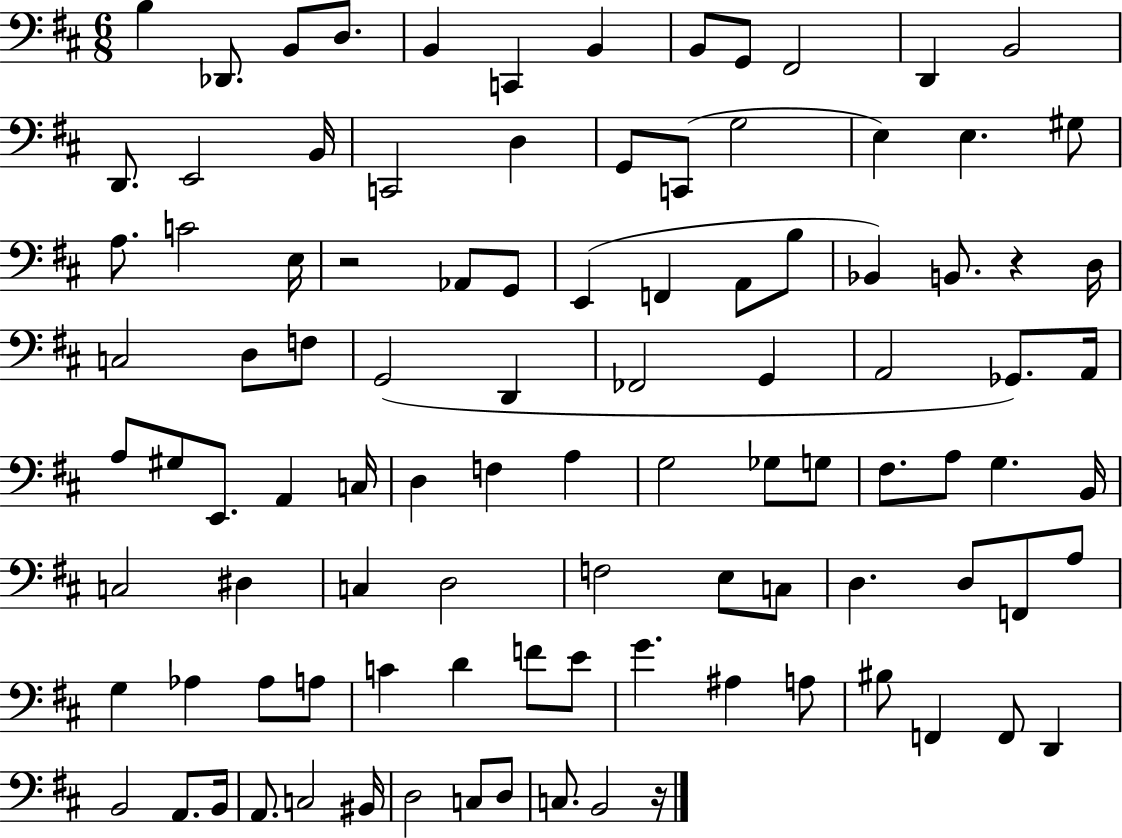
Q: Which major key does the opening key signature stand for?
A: D major